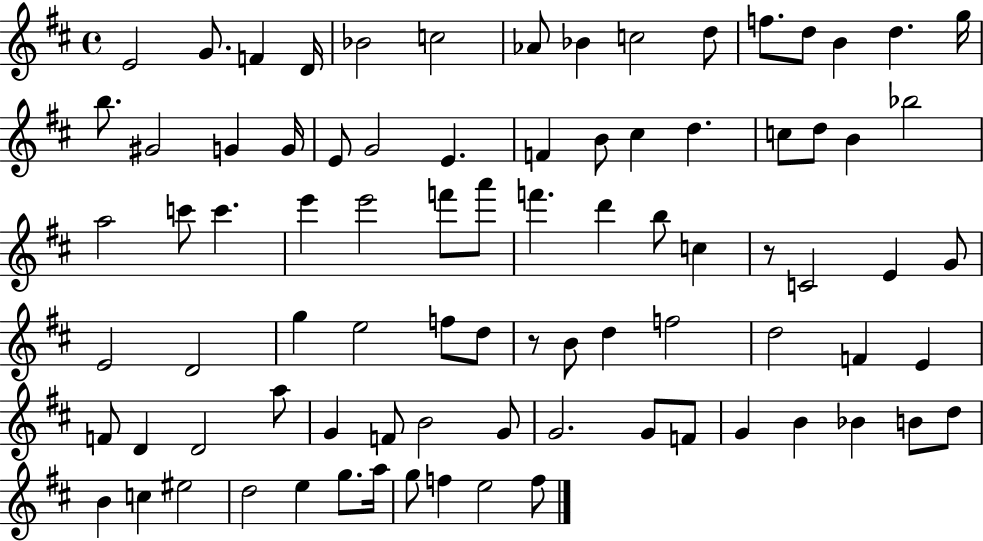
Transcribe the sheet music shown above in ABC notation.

X:1
T:
M:C
L:1/8
K:D
E4 G3/2 =F2 D/2 | _B4 =c4 | _A _B2 =c4 d | =f3/2 d B2 d3 g/2 |
b3/2 ^G4 =G2 =G/2 | E G4 E3 | =F2 B c2 d3 | =c d B2 _b4 |
a4 =c' =c'3 | e'2 e'4 =f' a' | =f'3 d'2 b =c2 | z =C4 E2 G |
E4 D4 | g2 e4 =f d | z B d2 =f4 | d4 =F2 E2 |
=F D2 D4 a | G2 =F B4 G | G6 G =F | G2 B2 _B2 =B d |
B2 =c2 ^e4 | d4 e2 g3/2 a/2 | g =f2 e4 =f |]